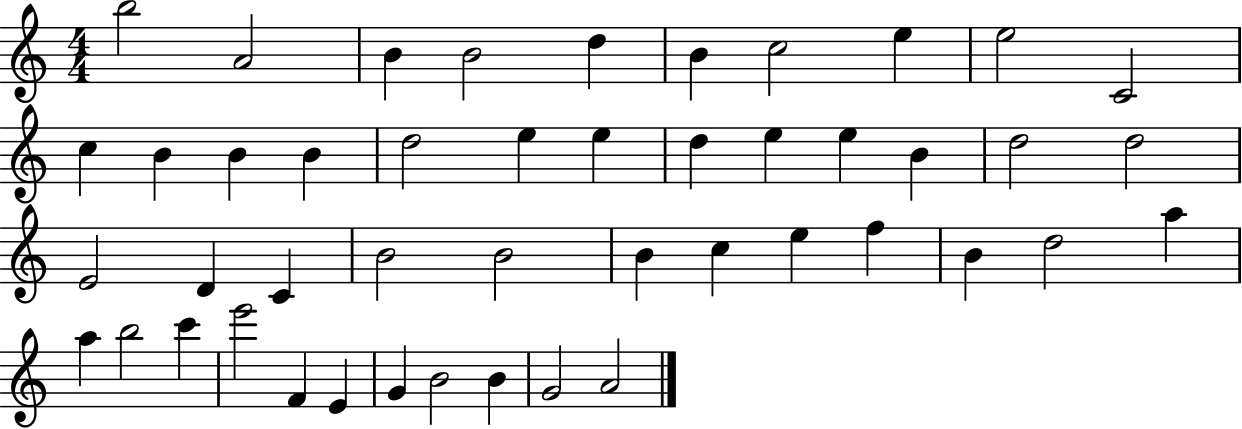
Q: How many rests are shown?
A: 0